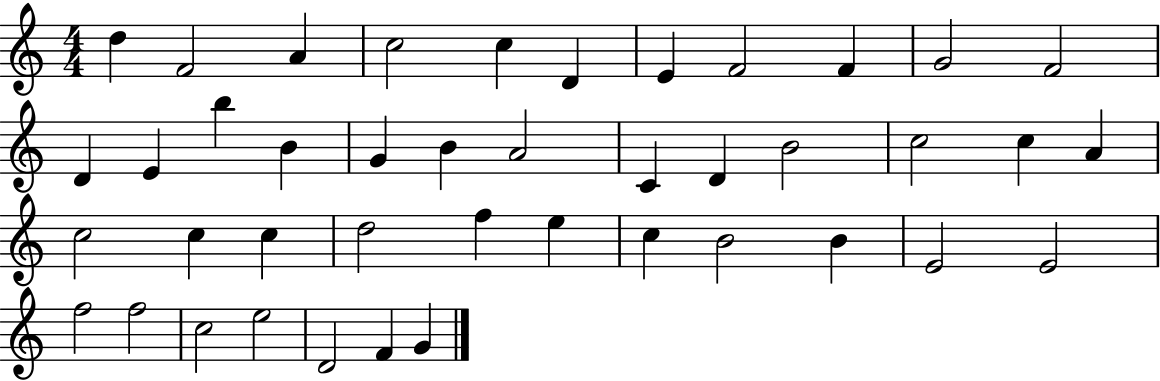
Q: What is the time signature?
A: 4/4